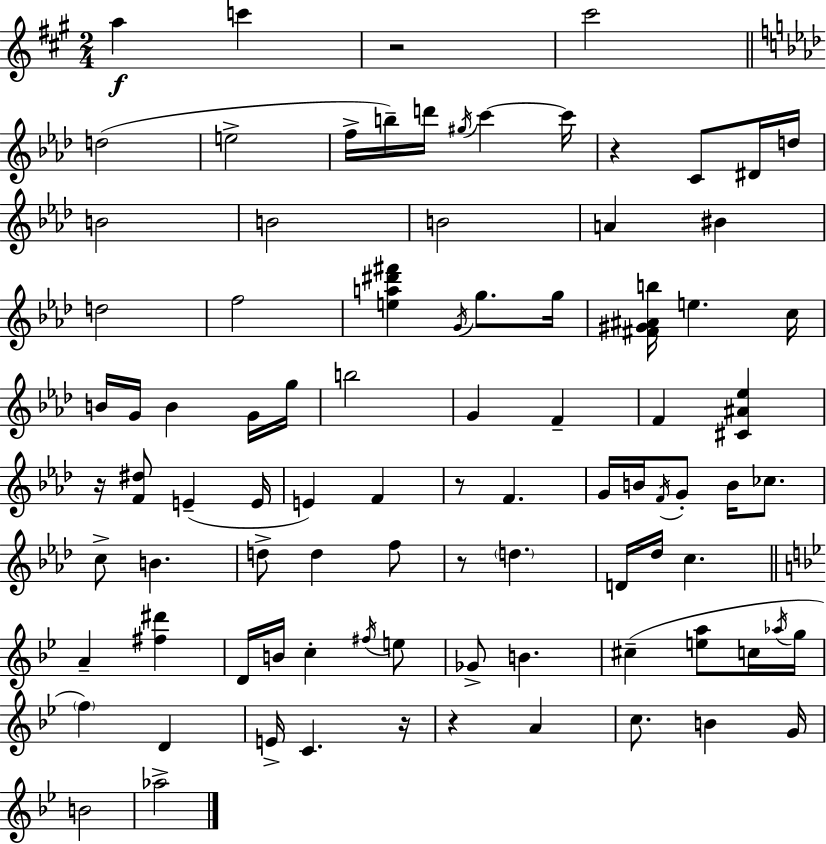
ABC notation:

X:1
T:
M:2/4
L:1/8
K:A
!f!a2 =c'2 | z4 | c'4 ||
K:Ab
(=d4 | !accent!=e4 | !accent!f/2 !tenuto!=b/2) =d'/2 {/^g/2} c'2- c'/2 | z2 C ^D/2 =d/2 |
=B4 | =B4 | =B4 | =A2 ^B2 |
=d4 | f4 | [=e=a^d'^f']2 {/G/2} g3/2 g/2 | [^F^G^A=b]/2 =e3 c/2 |
=B/2 G/2 =B2 G/2 g/2 | =b4 | G2 !tenuto!F2 | F2 [^C^Ae]2 |
z/2 [F^d] (!tenuto!=E2 =E/2 | =E2) F2 | z F3 | G/2 =B/2 {/F/2} .G =B/2 _c3/2 |
!accent!c =B3 | !accent!=d =d2 f | z =d3 | =D/2 _d/2 c3 ||
K:Bb
!tenuto!A2 [^f^d']2 | D/2 =B/2 .c2 {/^f/2} =e | !accent!_G =B3 | (!tenuto!^c2 [=ea] =c/2 {/_a/2} g/2 |
f2) D2 | !accent!=E/2 C3 z/2 | z2 A2 | c3/2 =B2 G/2 |
=B4 | !accent!_a4 |]